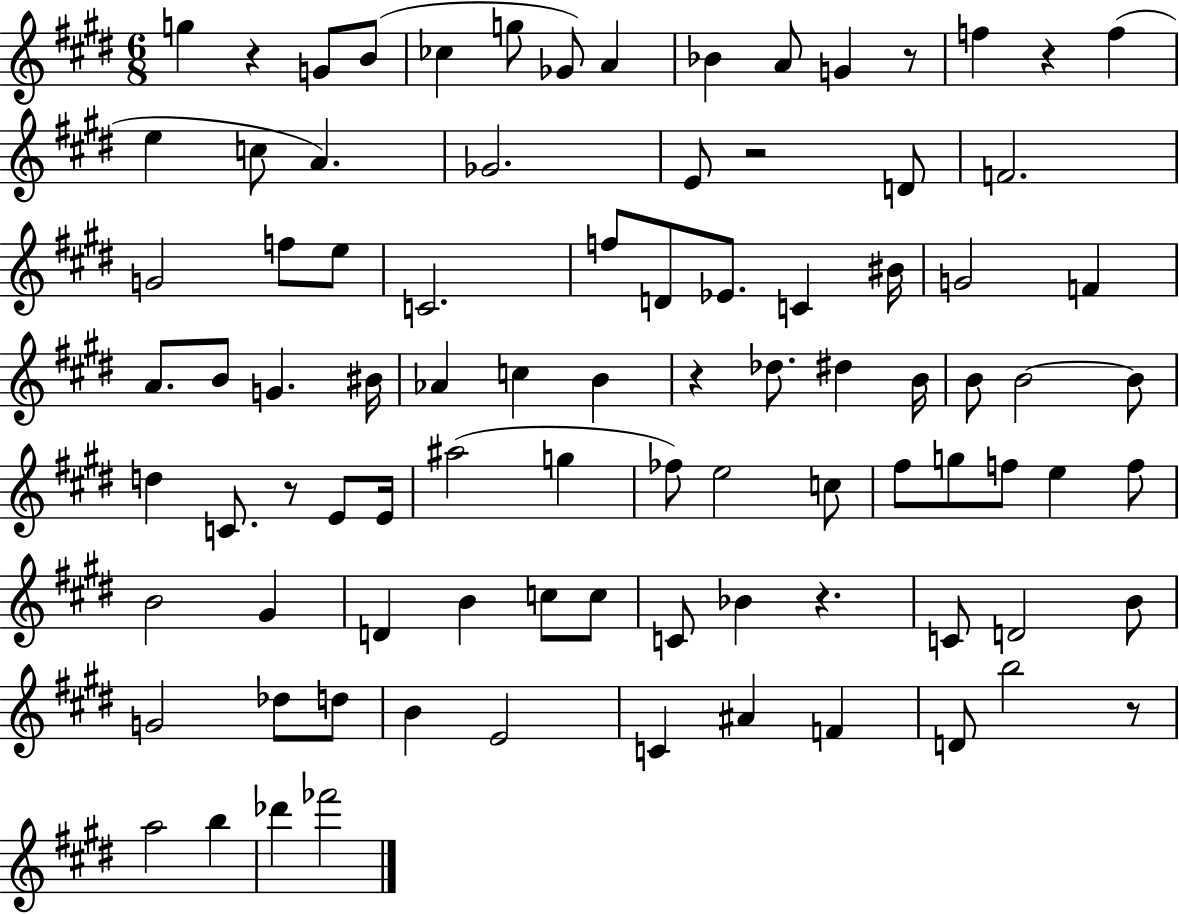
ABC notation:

X:1
T:
M:6/8
L:1/8
K:E
=g2 z2 =G (B | _c2 =g _G) A2 | _B2 A =G2 z | =f2 z2 (=f2 |
e2 =c A3) | _G6 | E z4 =D | =F6 |
=G4 =f e | =C6 | =f =D _E3/2 =C2 ^B/2 | =G4 =F2 |
A3/2 B =G3 ^B/2 | _A2 =c2 B2 | z2 _d3/2 ^d2 B/2 | B B4- B |
=d2 =C3/2 z E E/2 | (^a4 =g2 | _f) e4 =c | f =g =f e2 =f |
B4 G2 | =D2 B2 =c =c | =C _B2 z3 | =C =D4 B |
=G4 _d =d | B2 E4 | =C2 ^A2 =F2 | =D b4 z |
a4 b2 | _d'2 _f'4 |]